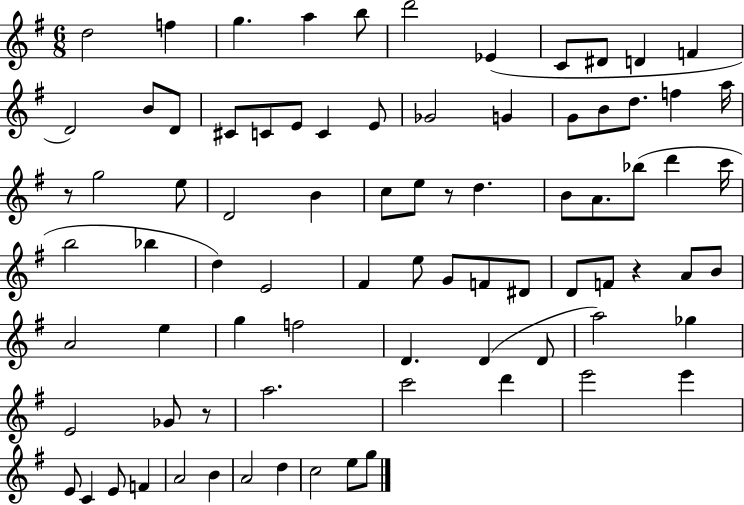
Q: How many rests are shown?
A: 4